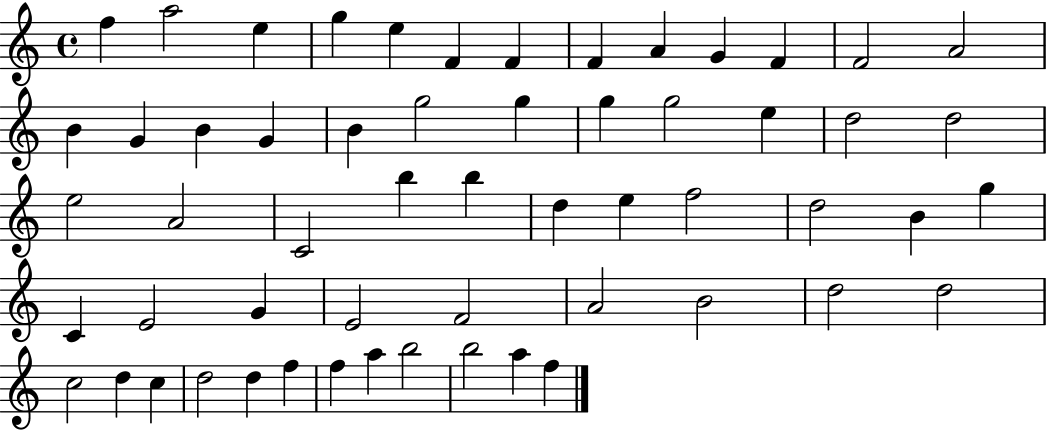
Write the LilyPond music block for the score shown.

{
  \clef treble
  \time 4/4
  \defaultTimeSignature
  \key c \major
  f''4 a''2 e''4 | g''4 e''4 f'4 f'4 | f'4 a'4 g'4 f'4 | f'2 a'2 | \break b'4 g'4 b'4 g'4 | b'4 g''2 g''4 | g''4 g''2 e''4 | d''2 d''2 | \break e''2 a'2 | c'2 b''4 b''4 | d''4 e''4 f''2 | d''2 b'4 g''4 | \break c'4 e'2 g'4 | e'2 f'2 | a'2 b'2 | d''2 d''2 | \break c''2 d''4 c''4 | d''2 d''4 f''4 | f''4 a''4 b''2 | b''2 a''4 f''4 | \break \bar "|."
}